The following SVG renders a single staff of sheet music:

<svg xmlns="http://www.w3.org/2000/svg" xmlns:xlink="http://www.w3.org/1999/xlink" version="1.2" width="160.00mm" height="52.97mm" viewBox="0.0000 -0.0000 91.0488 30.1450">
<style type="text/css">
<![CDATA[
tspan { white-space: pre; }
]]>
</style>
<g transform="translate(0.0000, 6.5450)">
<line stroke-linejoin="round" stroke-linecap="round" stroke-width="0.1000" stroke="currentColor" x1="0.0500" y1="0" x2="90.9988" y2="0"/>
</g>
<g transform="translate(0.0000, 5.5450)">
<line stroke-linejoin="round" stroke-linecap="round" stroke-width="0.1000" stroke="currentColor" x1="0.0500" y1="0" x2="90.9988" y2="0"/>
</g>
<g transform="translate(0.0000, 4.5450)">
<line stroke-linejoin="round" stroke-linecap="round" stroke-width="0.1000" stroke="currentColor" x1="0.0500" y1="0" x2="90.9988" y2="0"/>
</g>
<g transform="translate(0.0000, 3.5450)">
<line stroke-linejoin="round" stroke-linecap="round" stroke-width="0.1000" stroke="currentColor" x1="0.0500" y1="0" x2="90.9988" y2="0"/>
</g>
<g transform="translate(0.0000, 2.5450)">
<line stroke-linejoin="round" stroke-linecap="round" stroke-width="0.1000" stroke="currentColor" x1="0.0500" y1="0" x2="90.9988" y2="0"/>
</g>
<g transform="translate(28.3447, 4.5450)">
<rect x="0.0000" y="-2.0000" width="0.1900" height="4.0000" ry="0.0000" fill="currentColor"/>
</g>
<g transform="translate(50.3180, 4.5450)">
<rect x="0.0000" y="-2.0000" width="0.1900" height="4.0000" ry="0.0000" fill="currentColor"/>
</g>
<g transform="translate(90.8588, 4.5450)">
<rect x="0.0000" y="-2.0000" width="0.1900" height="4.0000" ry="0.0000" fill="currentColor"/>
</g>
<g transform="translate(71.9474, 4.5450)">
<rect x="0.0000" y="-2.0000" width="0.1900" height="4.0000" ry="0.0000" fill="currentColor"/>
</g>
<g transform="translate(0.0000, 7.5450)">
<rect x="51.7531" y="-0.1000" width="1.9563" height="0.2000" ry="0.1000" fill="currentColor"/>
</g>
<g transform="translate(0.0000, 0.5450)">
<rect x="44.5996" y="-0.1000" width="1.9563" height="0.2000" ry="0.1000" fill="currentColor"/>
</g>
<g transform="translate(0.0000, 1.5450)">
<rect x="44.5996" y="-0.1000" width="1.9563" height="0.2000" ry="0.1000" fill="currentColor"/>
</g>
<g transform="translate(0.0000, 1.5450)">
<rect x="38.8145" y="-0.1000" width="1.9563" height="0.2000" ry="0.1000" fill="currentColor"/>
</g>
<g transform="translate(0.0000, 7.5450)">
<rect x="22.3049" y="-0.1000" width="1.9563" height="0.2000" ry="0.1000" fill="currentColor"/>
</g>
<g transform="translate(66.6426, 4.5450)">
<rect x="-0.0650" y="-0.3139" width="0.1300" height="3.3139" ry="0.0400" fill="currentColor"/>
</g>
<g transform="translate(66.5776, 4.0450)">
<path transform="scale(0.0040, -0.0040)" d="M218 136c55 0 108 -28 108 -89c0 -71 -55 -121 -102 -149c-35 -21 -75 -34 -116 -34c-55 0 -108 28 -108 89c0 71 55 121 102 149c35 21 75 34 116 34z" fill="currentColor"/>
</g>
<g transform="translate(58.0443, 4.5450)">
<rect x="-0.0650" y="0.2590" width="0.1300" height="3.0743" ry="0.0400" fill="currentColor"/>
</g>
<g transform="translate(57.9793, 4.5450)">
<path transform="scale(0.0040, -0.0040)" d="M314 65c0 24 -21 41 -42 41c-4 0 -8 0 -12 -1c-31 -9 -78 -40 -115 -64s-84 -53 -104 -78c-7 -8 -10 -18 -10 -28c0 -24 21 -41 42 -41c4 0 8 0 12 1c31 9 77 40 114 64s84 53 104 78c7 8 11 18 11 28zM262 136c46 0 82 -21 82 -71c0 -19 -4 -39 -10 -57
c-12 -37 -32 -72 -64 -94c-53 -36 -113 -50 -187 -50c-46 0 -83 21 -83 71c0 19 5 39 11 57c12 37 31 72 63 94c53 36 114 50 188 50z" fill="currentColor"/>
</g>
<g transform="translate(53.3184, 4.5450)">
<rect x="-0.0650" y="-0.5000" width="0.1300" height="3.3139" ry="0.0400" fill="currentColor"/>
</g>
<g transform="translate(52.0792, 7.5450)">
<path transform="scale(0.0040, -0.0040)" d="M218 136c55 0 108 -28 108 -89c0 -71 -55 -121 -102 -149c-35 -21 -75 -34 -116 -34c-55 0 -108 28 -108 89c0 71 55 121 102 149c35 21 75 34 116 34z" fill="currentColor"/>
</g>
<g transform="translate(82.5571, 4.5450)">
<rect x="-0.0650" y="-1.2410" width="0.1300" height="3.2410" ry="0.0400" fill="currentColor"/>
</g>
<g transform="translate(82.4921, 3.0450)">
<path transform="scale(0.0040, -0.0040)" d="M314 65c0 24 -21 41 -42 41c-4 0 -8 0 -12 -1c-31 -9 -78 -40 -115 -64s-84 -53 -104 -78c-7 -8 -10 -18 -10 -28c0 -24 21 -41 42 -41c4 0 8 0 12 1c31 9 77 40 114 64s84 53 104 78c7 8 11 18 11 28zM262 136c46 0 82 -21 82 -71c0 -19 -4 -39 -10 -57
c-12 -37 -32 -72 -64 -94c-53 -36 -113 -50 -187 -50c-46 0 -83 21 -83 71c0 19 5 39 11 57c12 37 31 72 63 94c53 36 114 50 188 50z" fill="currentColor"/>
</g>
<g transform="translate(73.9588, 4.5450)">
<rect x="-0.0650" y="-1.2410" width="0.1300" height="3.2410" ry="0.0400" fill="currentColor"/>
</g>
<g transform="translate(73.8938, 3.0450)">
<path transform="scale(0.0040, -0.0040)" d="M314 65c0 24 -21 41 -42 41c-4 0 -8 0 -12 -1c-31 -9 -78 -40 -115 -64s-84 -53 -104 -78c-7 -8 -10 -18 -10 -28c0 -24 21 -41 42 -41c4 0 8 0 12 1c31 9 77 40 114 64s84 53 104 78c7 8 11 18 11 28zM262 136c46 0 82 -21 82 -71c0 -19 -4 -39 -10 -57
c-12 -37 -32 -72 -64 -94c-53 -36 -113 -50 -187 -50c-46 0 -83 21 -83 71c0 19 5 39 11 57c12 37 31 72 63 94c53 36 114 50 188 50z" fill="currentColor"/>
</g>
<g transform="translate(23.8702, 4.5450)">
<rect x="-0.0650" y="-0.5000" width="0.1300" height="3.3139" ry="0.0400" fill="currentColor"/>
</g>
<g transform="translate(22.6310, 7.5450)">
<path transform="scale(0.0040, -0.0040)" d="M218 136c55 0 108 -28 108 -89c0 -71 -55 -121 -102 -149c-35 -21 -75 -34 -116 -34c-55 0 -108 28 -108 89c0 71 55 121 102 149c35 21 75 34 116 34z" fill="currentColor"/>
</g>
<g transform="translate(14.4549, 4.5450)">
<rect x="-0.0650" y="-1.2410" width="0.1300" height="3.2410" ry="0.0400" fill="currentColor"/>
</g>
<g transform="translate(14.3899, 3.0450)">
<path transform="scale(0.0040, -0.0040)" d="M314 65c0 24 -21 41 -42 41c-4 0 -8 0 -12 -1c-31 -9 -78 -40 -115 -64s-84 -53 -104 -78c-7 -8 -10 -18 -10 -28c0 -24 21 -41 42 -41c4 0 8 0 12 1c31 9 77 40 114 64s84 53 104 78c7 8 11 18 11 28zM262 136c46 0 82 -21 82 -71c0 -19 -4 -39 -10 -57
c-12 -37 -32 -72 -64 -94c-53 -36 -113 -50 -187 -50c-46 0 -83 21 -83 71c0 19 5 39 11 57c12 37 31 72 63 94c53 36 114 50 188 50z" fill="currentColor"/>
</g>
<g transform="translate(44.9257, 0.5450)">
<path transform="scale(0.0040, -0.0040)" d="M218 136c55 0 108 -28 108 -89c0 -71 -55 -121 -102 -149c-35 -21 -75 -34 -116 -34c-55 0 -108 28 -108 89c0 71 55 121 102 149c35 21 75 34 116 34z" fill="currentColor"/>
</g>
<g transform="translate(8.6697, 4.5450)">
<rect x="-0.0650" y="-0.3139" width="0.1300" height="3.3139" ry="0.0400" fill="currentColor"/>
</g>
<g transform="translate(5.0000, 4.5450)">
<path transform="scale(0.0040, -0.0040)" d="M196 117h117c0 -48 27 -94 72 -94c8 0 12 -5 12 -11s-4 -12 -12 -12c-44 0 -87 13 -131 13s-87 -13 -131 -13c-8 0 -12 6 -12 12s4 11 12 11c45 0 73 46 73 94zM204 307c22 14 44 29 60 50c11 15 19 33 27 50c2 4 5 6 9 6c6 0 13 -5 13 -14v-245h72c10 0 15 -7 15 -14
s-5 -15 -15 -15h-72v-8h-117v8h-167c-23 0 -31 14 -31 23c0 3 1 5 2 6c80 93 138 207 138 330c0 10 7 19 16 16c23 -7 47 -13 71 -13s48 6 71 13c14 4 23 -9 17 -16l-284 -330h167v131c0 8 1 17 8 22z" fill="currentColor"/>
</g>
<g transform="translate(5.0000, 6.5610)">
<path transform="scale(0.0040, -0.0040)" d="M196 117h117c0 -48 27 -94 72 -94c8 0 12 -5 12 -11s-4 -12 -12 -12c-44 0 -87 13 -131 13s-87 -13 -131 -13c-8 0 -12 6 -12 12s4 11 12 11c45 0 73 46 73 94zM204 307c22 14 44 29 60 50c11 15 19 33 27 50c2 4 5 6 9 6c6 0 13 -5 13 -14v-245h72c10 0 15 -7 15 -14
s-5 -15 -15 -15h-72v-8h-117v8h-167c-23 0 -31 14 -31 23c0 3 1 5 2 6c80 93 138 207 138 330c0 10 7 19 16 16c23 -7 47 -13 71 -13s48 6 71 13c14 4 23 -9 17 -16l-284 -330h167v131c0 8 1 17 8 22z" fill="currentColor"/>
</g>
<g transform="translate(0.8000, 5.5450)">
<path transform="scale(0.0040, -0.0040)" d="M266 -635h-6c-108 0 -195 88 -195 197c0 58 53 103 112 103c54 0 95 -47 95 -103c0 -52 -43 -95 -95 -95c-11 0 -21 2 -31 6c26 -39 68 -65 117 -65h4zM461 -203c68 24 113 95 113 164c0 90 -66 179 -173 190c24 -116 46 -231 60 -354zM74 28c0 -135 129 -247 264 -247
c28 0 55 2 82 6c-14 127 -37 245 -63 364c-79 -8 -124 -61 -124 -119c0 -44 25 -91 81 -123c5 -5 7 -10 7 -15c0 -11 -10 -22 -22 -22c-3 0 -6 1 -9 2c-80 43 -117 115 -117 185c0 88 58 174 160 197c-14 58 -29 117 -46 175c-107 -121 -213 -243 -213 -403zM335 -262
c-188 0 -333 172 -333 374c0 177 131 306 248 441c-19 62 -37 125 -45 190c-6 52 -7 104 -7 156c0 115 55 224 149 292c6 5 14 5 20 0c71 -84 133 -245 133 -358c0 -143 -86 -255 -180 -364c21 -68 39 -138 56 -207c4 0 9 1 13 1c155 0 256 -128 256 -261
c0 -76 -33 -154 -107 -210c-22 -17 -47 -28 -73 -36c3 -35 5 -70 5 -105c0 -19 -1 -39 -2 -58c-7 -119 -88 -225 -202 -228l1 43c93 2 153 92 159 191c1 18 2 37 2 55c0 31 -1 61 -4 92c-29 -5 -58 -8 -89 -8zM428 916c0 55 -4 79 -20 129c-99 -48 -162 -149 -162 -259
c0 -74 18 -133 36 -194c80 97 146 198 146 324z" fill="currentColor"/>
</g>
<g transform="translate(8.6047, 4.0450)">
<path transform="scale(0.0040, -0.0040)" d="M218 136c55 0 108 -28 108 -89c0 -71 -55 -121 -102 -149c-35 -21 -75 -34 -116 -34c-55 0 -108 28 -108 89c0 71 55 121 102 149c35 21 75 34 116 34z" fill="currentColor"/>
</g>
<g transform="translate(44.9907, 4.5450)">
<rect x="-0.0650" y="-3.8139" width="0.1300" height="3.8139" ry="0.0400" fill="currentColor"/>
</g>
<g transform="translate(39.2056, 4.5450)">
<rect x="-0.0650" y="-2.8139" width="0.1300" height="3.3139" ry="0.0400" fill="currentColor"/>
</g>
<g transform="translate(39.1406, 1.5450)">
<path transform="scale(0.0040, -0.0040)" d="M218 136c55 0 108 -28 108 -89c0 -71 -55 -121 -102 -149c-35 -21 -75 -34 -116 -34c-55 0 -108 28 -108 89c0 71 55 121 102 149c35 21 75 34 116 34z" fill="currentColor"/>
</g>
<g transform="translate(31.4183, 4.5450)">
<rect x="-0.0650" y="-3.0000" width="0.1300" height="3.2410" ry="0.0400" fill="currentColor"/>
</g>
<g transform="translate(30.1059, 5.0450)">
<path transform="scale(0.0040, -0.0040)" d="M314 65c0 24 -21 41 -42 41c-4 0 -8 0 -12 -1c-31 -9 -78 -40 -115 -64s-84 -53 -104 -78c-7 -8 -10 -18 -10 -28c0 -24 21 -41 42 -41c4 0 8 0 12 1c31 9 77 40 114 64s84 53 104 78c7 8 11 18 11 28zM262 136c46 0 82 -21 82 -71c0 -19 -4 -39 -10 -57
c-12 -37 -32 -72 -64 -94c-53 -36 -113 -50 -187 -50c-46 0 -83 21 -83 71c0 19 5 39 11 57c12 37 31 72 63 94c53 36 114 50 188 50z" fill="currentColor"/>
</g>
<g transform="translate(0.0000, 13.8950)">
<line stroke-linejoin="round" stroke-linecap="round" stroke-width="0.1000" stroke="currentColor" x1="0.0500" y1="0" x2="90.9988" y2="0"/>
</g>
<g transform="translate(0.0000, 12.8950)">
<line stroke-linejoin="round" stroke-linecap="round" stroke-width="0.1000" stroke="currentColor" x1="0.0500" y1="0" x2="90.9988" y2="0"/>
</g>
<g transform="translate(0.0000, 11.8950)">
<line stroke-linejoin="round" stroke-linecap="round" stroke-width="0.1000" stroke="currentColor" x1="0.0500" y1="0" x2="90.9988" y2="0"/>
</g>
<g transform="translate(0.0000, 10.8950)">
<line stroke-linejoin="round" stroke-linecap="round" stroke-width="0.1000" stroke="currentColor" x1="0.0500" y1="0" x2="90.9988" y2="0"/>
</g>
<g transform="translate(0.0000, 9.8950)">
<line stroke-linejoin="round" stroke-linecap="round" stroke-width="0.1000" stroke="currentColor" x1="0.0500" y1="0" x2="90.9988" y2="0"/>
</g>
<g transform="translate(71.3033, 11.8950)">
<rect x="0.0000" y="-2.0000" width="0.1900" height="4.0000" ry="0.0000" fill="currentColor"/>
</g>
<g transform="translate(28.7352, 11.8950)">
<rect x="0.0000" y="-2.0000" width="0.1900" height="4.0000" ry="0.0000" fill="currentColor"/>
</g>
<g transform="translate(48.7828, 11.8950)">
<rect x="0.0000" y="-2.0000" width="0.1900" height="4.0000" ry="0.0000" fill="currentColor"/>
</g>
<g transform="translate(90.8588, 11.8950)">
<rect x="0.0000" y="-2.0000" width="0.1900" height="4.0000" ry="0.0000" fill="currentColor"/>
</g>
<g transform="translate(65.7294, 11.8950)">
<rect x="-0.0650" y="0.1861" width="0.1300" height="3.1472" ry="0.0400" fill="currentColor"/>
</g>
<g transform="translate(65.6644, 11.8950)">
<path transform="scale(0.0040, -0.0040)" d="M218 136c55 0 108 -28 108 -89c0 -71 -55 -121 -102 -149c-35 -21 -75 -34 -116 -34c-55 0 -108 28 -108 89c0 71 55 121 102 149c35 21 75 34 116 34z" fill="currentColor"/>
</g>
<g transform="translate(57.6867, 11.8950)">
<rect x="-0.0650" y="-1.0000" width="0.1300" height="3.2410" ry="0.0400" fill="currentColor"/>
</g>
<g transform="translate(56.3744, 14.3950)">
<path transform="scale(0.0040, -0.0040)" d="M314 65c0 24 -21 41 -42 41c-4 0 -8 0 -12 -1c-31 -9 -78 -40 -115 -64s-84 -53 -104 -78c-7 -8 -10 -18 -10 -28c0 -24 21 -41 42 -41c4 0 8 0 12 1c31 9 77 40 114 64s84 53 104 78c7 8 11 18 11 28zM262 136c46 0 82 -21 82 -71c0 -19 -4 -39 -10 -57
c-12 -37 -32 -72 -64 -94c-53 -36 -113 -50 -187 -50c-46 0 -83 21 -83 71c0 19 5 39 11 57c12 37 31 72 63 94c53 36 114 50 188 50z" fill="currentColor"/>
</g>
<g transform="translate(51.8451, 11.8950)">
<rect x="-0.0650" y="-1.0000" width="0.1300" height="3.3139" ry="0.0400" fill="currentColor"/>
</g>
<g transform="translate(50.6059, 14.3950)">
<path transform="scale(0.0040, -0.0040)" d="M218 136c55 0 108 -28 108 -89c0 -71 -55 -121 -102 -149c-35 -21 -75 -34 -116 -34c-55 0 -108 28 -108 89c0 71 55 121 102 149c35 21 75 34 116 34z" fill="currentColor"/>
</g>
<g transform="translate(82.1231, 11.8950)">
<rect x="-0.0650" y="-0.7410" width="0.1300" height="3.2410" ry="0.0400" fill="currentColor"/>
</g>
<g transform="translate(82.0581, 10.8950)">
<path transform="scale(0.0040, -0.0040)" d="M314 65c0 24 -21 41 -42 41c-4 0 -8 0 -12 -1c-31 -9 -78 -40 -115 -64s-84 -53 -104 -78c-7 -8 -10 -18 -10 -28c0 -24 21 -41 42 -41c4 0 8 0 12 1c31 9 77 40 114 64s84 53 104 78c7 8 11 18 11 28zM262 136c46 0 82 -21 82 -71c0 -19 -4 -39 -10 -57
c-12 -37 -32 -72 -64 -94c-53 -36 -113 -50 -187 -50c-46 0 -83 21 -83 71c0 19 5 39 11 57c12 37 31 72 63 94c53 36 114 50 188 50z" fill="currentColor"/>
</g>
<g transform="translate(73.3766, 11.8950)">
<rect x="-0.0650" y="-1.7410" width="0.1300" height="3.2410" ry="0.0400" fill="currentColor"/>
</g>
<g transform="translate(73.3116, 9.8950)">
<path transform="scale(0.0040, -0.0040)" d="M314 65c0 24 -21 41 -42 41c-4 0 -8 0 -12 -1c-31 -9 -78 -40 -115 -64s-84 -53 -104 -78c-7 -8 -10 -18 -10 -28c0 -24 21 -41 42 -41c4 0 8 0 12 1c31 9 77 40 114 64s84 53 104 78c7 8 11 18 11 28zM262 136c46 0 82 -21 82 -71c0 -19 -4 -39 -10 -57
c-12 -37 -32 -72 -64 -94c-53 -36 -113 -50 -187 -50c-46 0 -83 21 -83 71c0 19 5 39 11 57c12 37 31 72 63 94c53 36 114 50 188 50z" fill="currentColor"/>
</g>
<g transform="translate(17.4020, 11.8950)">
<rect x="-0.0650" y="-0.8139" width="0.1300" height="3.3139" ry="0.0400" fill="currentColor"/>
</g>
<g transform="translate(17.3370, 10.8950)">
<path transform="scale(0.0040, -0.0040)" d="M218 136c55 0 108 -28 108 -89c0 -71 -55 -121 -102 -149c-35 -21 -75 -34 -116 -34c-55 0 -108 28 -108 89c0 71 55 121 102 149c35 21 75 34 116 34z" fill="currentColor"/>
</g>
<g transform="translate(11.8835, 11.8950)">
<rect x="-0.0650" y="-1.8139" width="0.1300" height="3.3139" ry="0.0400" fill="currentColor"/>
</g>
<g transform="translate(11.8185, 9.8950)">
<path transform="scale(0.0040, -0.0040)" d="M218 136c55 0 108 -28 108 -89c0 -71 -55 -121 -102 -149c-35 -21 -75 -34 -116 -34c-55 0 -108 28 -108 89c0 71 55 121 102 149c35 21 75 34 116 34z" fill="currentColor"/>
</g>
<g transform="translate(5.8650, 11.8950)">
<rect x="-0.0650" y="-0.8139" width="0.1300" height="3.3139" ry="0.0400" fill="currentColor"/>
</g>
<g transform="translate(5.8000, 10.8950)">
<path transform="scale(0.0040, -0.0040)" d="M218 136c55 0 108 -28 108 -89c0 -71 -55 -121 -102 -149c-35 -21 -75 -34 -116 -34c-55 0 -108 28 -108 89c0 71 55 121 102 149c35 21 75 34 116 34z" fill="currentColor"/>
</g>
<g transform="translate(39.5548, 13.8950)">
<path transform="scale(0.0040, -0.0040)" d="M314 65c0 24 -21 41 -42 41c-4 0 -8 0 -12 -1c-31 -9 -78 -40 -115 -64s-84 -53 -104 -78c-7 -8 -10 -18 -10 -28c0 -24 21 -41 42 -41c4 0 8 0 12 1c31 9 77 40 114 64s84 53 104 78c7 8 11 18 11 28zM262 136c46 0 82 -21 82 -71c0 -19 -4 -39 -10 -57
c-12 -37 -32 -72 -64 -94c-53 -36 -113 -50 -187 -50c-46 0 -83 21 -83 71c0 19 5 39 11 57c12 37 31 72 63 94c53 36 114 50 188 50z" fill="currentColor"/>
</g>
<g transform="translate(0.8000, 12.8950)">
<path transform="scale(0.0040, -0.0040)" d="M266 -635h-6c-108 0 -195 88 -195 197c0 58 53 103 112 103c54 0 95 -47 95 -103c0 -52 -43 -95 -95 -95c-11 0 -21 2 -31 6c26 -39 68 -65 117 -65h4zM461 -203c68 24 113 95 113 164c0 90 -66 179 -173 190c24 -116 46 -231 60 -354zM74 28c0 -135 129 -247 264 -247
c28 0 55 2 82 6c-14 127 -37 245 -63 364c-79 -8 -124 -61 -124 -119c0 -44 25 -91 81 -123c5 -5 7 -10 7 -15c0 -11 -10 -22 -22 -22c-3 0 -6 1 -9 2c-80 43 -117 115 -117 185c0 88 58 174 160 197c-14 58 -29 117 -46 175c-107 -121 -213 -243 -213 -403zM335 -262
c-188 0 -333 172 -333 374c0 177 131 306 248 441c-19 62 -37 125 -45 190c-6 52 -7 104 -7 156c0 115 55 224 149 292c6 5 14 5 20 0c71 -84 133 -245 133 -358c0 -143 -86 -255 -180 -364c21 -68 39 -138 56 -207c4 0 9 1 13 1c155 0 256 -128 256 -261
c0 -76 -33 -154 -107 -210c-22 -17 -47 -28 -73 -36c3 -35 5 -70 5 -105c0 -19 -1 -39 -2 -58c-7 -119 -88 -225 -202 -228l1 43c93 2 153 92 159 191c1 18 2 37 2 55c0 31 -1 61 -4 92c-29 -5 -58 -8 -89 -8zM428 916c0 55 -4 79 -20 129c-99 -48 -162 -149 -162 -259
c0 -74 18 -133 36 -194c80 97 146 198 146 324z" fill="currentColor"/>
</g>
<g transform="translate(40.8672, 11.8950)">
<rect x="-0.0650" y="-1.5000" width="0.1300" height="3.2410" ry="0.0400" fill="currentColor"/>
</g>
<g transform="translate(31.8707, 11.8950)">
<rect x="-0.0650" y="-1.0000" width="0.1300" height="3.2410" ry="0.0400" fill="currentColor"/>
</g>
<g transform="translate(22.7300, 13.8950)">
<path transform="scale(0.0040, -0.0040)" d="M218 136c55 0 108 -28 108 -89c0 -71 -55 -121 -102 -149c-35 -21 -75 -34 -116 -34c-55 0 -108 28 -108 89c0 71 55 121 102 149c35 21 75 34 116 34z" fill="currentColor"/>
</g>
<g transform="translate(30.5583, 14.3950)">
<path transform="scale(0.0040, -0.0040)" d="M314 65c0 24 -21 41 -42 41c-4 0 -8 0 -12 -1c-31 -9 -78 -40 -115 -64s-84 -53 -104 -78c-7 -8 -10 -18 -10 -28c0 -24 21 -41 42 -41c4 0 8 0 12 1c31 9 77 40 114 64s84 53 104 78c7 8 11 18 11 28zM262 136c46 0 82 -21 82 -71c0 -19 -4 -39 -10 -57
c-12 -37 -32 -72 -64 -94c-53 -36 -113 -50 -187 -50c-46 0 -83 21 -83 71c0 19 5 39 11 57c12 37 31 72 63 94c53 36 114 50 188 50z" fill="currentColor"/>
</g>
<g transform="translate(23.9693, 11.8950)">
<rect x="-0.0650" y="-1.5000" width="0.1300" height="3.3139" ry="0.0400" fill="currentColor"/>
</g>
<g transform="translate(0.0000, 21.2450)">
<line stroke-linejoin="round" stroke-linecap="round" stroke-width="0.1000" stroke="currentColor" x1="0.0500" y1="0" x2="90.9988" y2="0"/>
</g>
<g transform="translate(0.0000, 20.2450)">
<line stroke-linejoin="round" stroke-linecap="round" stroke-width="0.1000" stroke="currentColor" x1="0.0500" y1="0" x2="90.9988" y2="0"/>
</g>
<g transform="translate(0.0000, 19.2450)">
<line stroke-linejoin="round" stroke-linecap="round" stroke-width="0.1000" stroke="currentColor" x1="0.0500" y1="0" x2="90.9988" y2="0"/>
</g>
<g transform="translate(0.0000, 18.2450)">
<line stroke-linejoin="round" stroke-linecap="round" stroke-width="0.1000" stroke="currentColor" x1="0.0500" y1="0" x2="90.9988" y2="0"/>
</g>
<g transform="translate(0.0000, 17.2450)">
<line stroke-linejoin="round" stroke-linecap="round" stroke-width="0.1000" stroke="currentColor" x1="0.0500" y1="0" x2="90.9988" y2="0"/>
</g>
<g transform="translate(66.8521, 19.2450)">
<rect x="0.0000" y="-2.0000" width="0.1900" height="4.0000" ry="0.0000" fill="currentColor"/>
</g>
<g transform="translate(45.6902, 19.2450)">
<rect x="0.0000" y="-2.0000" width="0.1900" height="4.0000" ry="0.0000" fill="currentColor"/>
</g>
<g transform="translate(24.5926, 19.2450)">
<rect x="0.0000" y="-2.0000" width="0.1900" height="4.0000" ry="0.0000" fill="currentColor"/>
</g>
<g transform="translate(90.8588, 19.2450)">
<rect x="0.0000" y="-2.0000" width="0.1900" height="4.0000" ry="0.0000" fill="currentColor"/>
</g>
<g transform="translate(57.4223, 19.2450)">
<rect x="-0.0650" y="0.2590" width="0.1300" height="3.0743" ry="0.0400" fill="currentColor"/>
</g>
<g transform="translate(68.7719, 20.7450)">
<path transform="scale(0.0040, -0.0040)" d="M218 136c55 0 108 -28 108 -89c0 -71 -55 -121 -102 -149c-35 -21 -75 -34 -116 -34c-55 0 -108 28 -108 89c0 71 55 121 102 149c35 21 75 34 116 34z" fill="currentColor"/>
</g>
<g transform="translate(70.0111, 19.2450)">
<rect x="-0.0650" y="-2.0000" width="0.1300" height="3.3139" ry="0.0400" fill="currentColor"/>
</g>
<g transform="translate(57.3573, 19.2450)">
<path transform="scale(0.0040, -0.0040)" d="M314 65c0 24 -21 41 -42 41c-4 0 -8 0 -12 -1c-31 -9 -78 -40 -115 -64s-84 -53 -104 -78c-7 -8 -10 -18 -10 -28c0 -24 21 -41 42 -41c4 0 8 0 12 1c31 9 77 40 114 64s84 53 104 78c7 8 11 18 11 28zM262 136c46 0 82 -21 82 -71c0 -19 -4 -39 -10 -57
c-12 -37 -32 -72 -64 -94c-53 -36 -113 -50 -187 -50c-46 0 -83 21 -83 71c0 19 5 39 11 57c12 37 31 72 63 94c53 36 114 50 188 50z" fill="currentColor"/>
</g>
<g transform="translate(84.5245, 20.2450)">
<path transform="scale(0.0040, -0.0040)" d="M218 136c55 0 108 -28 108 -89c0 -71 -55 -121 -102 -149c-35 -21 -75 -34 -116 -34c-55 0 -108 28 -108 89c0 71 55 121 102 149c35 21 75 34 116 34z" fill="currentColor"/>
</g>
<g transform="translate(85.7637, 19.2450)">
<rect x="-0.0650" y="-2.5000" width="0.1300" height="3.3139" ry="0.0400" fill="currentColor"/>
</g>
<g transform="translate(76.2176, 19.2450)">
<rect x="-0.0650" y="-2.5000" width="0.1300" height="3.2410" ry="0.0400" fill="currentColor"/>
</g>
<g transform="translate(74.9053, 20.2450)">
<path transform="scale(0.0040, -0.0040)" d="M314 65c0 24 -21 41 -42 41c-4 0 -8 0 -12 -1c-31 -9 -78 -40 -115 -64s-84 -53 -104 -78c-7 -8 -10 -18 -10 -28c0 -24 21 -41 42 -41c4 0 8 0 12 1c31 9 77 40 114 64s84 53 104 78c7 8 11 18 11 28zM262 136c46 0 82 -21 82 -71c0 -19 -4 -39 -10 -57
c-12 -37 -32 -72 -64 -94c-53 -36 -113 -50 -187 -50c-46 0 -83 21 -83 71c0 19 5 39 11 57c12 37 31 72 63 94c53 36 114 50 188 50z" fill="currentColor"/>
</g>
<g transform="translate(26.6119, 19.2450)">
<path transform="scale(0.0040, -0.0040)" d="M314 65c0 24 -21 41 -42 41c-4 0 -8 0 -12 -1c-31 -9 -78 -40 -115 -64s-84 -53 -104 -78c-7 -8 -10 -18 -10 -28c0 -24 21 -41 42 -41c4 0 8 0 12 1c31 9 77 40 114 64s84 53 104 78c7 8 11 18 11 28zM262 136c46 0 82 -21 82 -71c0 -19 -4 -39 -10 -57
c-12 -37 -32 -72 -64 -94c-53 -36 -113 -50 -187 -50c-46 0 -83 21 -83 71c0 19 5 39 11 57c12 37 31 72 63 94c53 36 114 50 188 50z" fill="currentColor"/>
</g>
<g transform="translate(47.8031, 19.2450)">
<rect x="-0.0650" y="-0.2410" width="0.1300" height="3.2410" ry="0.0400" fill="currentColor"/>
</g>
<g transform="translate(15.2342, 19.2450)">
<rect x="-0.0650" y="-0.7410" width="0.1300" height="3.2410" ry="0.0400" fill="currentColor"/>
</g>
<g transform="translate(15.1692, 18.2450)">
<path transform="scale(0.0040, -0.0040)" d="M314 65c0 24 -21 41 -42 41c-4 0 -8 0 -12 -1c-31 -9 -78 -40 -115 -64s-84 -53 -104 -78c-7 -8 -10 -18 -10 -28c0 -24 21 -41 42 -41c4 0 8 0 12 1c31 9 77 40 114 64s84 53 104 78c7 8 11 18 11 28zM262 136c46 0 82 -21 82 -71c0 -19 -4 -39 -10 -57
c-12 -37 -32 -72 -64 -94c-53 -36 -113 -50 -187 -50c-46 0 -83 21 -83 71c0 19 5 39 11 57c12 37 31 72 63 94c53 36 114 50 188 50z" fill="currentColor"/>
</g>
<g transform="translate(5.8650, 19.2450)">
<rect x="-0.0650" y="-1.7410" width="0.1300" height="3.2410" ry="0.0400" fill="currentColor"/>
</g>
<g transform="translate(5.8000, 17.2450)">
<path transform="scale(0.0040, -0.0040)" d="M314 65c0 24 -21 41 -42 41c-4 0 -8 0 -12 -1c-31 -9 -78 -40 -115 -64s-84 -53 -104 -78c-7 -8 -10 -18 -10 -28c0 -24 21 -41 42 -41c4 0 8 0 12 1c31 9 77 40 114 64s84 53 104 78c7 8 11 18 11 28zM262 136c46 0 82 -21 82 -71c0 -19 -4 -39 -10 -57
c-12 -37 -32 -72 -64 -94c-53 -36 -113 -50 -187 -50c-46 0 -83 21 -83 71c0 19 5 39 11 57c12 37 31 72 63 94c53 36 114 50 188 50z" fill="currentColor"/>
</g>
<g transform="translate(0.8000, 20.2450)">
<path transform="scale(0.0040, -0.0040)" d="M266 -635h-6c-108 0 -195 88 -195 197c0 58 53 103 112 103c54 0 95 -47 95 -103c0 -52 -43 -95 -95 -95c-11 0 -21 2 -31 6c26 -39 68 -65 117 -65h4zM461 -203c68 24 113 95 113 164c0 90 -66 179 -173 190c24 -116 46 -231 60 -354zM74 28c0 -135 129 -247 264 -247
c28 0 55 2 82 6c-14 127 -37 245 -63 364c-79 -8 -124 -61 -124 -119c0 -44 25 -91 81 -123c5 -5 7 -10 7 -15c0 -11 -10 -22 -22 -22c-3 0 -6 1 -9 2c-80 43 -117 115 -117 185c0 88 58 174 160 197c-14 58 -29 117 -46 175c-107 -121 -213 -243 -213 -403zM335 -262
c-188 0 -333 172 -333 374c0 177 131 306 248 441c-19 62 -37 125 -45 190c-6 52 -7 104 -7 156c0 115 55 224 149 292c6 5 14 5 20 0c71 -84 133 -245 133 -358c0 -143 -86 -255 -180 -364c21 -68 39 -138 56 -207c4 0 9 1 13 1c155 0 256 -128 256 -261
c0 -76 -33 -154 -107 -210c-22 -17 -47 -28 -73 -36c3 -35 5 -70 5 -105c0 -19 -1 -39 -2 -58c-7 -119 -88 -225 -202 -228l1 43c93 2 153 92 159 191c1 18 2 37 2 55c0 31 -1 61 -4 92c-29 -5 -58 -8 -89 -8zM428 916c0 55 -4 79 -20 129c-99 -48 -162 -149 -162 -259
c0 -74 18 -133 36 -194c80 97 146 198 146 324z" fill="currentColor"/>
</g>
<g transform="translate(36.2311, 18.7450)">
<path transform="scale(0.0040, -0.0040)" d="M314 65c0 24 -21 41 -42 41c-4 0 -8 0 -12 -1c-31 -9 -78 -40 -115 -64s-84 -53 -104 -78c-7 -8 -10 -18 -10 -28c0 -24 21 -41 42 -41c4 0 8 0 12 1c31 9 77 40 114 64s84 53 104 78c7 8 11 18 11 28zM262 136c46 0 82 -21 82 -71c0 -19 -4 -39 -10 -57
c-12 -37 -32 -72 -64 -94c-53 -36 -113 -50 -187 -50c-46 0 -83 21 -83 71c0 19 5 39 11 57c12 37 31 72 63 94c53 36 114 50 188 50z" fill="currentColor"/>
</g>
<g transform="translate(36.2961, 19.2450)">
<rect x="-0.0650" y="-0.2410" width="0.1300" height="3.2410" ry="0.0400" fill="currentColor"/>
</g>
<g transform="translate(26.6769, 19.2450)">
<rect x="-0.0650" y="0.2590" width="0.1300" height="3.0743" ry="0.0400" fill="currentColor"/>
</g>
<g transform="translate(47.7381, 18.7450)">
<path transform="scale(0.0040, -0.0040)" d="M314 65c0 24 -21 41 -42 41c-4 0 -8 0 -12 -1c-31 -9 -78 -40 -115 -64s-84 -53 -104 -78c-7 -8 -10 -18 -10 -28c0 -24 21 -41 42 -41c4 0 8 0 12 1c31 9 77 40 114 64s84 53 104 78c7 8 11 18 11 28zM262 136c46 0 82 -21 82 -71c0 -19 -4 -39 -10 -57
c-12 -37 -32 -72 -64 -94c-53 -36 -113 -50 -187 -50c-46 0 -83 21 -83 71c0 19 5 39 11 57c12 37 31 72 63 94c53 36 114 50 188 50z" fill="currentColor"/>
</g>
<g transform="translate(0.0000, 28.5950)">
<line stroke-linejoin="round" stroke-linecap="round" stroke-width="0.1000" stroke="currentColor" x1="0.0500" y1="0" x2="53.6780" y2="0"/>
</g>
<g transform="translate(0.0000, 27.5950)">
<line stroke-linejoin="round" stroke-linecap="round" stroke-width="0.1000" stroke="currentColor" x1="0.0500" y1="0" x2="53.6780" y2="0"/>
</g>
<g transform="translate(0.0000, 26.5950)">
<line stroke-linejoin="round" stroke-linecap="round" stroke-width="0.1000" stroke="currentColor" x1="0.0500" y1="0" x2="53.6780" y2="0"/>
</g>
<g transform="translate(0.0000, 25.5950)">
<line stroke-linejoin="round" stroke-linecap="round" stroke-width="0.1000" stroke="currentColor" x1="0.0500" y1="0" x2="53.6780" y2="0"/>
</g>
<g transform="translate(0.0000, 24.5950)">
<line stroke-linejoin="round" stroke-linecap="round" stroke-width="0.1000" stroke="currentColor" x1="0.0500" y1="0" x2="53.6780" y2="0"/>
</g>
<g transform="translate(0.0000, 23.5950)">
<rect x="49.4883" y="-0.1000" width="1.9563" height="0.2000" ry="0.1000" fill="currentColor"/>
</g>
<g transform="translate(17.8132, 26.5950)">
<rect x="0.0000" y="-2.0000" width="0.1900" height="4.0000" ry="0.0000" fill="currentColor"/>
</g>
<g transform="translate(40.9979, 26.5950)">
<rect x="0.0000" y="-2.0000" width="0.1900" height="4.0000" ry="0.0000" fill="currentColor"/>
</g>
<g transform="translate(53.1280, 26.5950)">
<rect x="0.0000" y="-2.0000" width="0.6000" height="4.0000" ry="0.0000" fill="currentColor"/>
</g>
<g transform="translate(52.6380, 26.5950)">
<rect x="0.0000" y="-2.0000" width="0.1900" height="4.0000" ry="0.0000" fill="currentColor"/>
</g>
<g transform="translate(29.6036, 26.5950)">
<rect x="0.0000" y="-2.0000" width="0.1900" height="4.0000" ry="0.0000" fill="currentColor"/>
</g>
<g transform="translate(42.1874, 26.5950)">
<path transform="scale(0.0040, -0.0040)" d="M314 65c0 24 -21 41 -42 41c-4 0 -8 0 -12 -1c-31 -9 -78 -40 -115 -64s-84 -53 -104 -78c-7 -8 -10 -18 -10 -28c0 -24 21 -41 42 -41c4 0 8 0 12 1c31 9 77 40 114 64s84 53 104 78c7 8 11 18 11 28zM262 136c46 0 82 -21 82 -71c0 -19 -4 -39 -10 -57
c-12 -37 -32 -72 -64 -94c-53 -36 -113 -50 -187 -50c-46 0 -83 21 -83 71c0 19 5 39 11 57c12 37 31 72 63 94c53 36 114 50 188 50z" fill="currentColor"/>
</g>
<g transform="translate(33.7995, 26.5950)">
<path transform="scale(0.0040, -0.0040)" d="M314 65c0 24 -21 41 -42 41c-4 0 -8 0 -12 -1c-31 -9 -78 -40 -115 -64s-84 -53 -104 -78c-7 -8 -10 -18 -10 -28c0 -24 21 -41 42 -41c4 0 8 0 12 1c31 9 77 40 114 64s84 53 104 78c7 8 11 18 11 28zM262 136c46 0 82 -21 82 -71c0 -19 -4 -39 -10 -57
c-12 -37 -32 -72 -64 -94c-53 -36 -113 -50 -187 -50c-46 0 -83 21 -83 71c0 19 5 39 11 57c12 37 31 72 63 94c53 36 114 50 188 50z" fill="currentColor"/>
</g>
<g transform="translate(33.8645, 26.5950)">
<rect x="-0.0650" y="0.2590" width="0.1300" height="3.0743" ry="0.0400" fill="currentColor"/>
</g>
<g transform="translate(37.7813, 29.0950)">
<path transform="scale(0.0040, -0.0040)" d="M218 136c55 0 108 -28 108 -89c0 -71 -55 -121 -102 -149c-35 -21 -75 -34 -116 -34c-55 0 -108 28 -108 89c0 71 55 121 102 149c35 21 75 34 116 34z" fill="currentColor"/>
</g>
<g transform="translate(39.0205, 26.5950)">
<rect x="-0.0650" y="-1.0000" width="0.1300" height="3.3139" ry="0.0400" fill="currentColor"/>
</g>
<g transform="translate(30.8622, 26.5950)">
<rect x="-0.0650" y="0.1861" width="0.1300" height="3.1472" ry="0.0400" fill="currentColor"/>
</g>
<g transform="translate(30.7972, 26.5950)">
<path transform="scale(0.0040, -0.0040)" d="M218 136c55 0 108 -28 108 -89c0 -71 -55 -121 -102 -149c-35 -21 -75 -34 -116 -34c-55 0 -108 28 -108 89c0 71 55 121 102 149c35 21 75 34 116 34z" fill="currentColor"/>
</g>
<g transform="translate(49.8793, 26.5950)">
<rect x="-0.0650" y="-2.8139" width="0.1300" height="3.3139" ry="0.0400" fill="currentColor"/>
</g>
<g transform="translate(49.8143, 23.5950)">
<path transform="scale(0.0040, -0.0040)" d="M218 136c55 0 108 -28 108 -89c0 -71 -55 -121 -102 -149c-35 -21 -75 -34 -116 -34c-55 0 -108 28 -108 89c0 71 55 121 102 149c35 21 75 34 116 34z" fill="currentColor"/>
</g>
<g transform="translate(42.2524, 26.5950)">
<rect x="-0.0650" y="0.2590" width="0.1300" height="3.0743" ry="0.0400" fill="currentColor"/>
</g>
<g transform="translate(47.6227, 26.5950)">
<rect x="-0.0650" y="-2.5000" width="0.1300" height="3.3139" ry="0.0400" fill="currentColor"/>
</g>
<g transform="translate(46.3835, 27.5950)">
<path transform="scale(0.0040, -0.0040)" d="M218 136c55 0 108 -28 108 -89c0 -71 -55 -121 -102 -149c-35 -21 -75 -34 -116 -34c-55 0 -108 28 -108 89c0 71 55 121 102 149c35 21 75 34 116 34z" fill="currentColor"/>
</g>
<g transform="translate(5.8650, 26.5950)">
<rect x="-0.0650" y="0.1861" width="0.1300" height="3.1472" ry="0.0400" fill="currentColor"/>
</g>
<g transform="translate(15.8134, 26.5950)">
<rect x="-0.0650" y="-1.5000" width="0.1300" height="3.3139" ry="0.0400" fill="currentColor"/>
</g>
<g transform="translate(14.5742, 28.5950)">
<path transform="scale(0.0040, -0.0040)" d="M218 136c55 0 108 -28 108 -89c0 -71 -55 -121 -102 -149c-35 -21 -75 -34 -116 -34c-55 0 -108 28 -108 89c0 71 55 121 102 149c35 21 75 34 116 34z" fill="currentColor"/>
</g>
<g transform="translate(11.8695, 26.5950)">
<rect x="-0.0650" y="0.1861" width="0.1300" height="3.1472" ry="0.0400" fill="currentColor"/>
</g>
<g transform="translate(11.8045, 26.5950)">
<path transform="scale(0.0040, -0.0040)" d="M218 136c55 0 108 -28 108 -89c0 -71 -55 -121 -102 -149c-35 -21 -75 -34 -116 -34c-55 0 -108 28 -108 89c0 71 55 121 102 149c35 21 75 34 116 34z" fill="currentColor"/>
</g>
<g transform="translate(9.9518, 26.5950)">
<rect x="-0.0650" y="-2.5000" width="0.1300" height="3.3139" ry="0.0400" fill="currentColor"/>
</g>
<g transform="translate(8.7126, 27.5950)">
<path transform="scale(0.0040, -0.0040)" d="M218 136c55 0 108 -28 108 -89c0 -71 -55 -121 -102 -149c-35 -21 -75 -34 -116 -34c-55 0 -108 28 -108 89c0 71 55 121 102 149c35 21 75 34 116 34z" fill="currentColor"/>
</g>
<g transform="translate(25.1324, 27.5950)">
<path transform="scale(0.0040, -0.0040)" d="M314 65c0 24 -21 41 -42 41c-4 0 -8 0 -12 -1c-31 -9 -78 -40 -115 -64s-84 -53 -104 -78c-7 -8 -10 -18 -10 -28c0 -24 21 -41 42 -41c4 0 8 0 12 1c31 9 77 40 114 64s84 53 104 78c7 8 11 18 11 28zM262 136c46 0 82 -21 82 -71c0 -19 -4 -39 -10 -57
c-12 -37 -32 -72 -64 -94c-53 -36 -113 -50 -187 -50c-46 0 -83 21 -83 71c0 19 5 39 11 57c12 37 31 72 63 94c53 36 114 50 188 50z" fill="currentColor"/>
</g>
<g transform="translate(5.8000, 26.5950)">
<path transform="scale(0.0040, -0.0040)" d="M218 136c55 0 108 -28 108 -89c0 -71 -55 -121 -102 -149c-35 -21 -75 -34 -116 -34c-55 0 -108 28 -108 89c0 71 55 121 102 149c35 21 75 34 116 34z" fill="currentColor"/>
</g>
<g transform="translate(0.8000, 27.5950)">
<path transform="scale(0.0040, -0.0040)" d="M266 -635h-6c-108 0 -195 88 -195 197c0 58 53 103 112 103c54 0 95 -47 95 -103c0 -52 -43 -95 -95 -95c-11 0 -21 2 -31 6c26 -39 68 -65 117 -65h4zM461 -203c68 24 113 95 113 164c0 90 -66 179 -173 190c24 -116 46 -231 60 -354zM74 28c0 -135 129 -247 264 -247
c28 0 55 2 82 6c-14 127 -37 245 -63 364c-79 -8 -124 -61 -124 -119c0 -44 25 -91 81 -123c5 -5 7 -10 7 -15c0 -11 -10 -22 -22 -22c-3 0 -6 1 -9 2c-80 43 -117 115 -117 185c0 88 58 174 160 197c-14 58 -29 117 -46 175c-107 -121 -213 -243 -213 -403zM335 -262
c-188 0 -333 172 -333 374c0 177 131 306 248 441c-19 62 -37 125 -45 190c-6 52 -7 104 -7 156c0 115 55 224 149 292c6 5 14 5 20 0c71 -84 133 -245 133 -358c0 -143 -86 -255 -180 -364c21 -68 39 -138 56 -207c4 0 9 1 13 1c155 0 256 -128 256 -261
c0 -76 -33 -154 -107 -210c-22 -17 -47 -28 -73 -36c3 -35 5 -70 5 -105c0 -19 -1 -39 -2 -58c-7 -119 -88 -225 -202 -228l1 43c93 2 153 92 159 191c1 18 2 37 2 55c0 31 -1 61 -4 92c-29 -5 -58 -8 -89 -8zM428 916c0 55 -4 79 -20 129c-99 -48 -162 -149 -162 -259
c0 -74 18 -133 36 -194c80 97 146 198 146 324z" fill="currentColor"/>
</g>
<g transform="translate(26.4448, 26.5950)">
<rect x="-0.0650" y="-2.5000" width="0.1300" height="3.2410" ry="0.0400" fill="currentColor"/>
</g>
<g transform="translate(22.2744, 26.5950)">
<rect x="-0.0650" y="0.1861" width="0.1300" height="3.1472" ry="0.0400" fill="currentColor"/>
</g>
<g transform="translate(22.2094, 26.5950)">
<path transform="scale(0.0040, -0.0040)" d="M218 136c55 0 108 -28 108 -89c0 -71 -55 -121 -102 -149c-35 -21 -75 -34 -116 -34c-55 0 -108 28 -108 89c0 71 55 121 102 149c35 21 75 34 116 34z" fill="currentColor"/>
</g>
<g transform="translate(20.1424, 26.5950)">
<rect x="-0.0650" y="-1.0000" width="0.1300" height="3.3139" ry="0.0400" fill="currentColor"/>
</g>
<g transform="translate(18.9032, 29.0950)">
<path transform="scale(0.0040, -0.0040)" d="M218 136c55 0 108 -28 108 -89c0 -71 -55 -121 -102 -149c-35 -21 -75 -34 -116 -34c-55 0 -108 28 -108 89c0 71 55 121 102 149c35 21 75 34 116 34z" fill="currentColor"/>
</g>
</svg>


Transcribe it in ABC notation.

X:1
T:
M:4/4
L:1/8
K:C
c2 e4 C2 | A4 a2 c'2 | C2 B4 c2 | e4 e4 |
d2 f2 d2 E2 | D4 E4 | D2 D4 B2 | f4 d4 |
f4 d4 | B4 c4 | c4 B4 | F2 G4 G2 |
B2 G2 B2 E2 | D2 B2 G4 | B2 B4 D2 | B4 G2 a2 |]